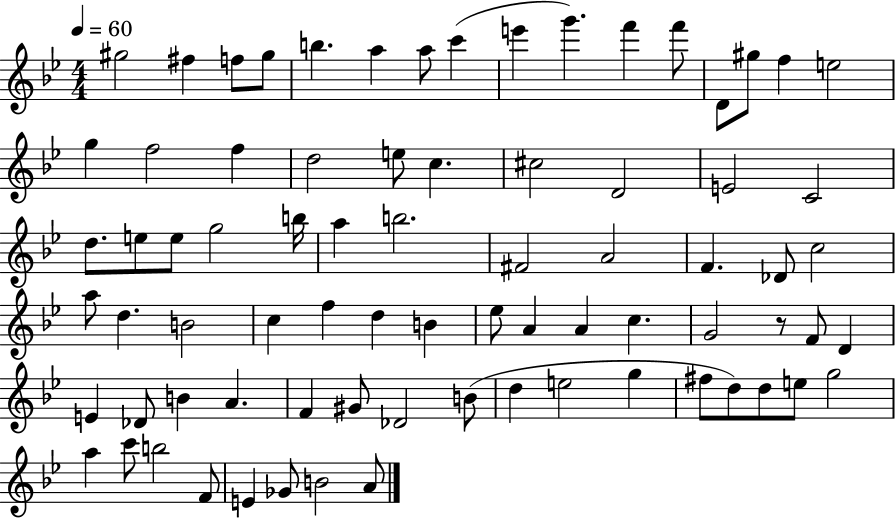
X:1
T:
M:4/4
L:1/8
Q:1/4=60
K:Bb
^g4 ^f2 =f ^g | =b3 a2 a (c'2 | =e'2 g'3) f'2 f' | D ^g f2 =e4 |
g2 f4 f2 | d4 =e c3 | ^c4 D4 | =E4 C4 |
d3/2 =e =e g4 =b/2 | a2 =b6 | ^F4 A4 | F3 _D c4 |
a d3 =B4 | c2 f2 d2 =B2 | e A2 A2 c3 | G4 z F D2 |
=E2 _D =B2 A3 | F2 ^G _D4 (=B | d2 =e4 g2 | ^f d) d =e g4 |
a2 c' =b4 F | =E2 _G =B4 A |]